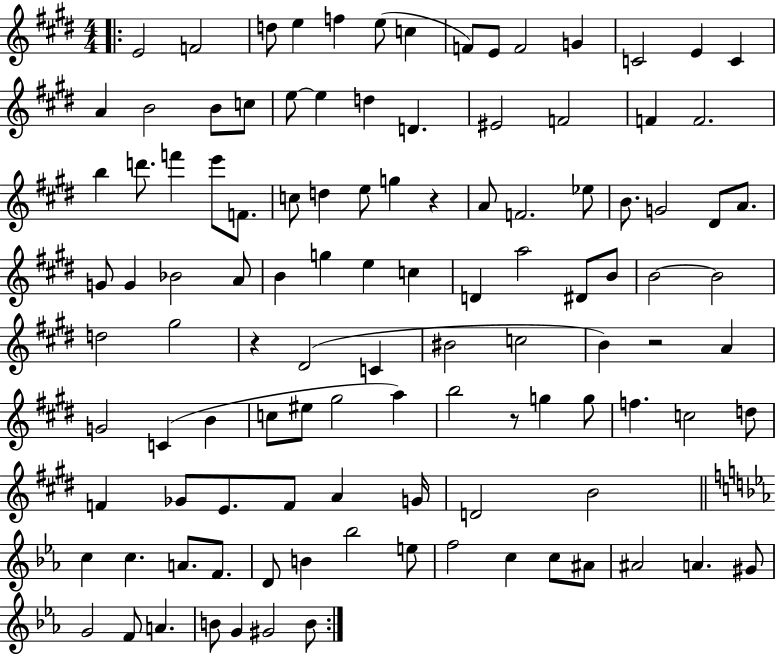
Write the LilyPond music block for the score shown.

{
  \clef treble
  \numericTimeSignature
  \time 4/4
  \key e \major
  \repeat volta 2 { \bar ".|:" e'2 f'2 | d''8 e''4 f''4 e''8( c''4 | f'8) e'8 f'2 g'4 | c'2 e'4 c'4 | \break a'4 b'2 b'8 c''8 | e''8~ e''4 d''4 d'4. | eis'2 f'2 | f'4 f'2. | \break b''4 d'''8. f'''4 e'''8 f'8. | c''8 d''4 e''8 g''4 r4 | a'8 f'2. ees''8 | b'8. g'2 dis'8 a'8. | \break g'8 g'4 bes'2 a'8 | b'4 g''4 e''4 c''4 | d'4 a''2 dis'8 b'8 | b'2~ b'2 | \break d''2 gis''2 | r4 dis'2( c'4 | bis'2 c''2 | b'4) r2 a'4 | \break g'2 c'4( b'4 | c''8 eis''8 gis''2 a''4) | b''2 r8 g''4 g''8 | f''4. c''2 d''8 | \break f'4 ges'8 e'8. f'8 a'4 g'16 | d'2 b'2 | \bar "||" \break \key c \minor c''4 c''4. a'8. f'8. | d'8 b'4 bes''2 e''8 | f''2 c''4 c''8 ais'8 | ais'2 a'4. gis'8 | \break g'2 f'8 a'4. | b'8 g'4 gis'2 b'8 | }
}